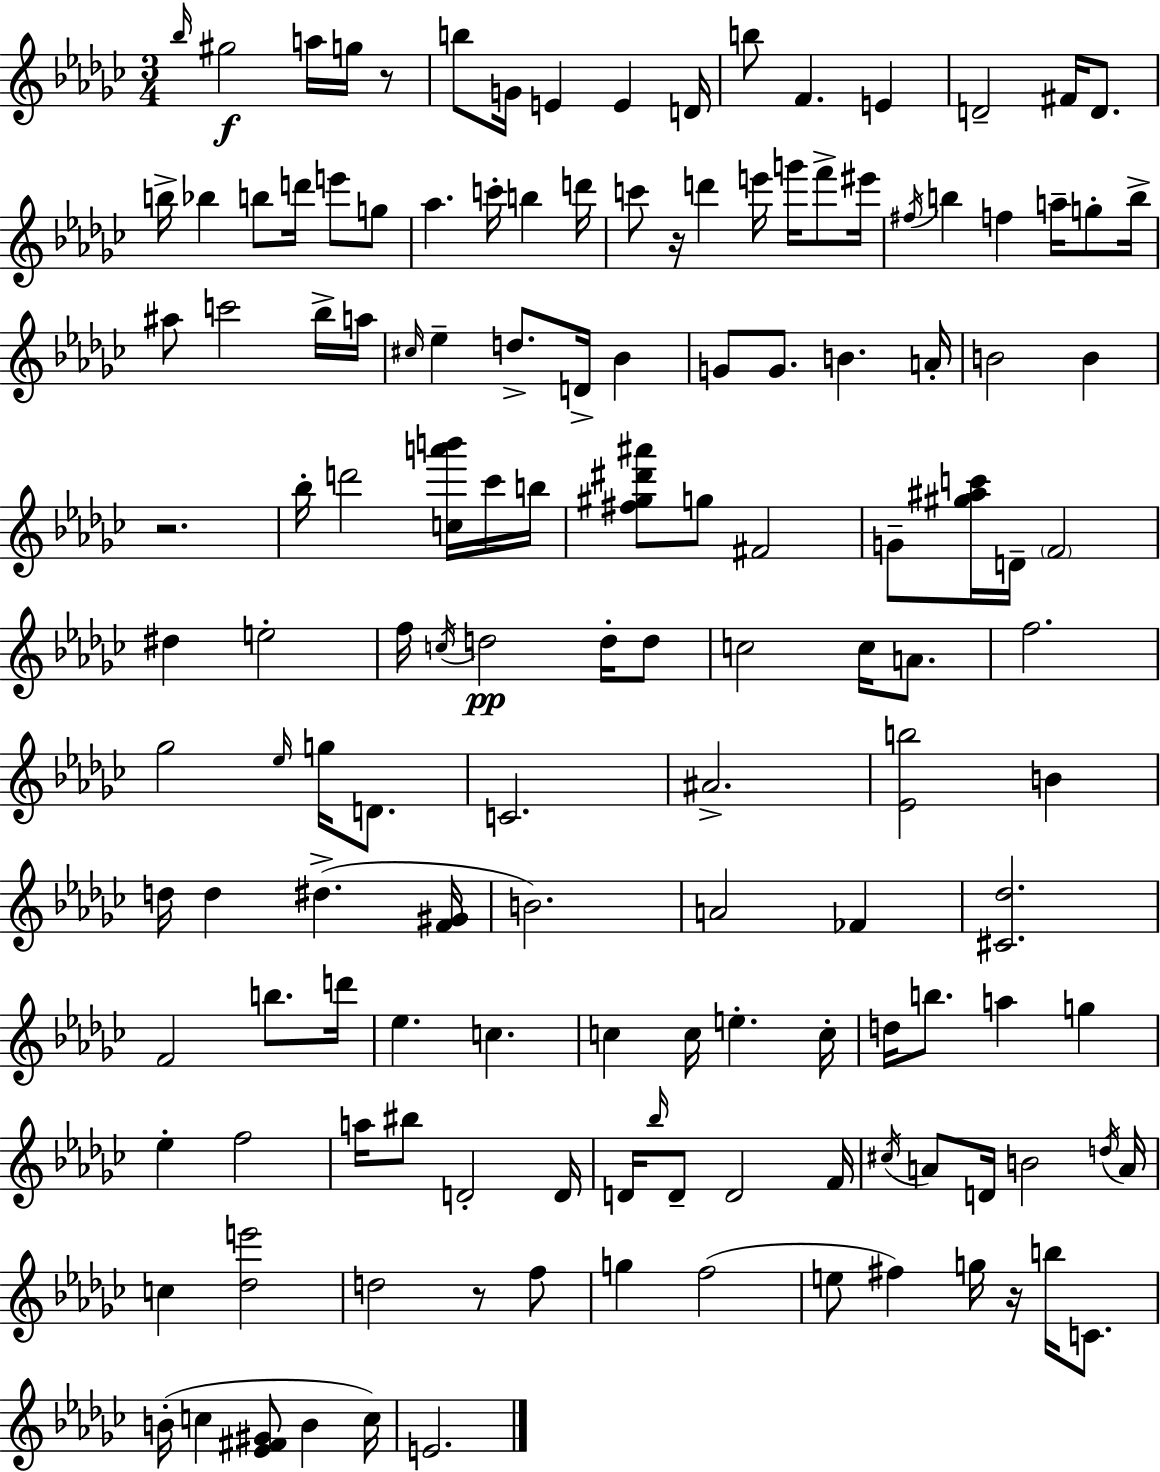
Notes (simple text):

{Bb5/s} G#5/h A5/s G5/s R/e B5/e G4/s E4/q E4/q D4/s B5/e F4/q. E4/q D4/h F#4/s D4/e. B5/s Bb5/q B5/e D6/s E6/e G5/e Ab5/q. C6/s B5/q D6/s C6/e R/s D6/q E6/s G6/s F6/e E#6/s {F#5/s} B5/q F5/q A5/s G5/e B5/s A#5/e C6/h Bb5/s A5/s {C#5/s} Eb5/q D5/e. D4/s Bb4/q G4/e G4/e. B4/q. A4/s B4/h B4/q R/h. Bb5/s D6/h [C5,A6,B6]/s Cb6/s B5/s [F#5,G#5,D#6,A#6]/e G5/e F#4/h G4/e [G#5,A#5,C6]/s D4/s F4/h D#5/q E5/h F5/s {C5/s} D5/h D5/s D5/e C5/h C5/s A4/e. F5/h. Gb5/h {Eb5/s} G5/s D4/e. C4/h. A#4/h. [Eb4,B5]/h B4/q D5/s D5/q D#5/q. [F4,G#4]/s B4/h. A4/h Fb4/q [C#4,Db5]/h. F4/h B5/e. D6/s Eb5/q. C5/q. C5/q C5/s E5/q. C5/s D5/s B5/e. A5/q G5/q Eb5/q F5/h A5/s B#5/e D4/h D4/s D4/s {Bb5/s} D4/e D4/h F4/s {C#5/s} A4/e D4/s B4/h {D5/s} A4/s C5/q [Db5,E6]/h D5/h R/e F5/e G5/q F5/h E5/e F#5/q G5/s R/s B5/s C4/e. B4/s C5/q [Eb4,F#4,G#4]/e B4/q C5/s E4/h.